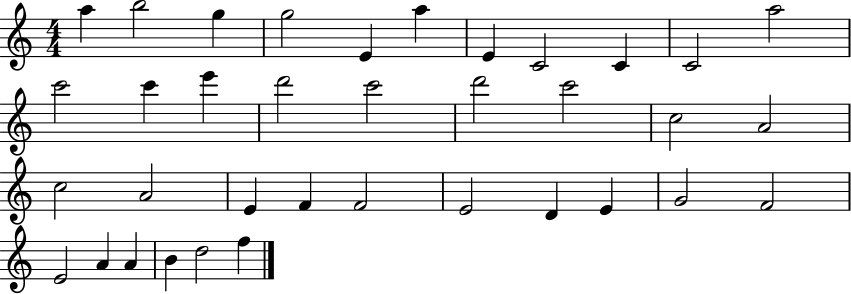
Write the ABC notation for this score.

X:1
T:
M:4/4
L:1/8
K:C
a2 b4 g2 | g4 E2 a2 | E2 C4 C2 | C4 a4 |
c'4 c'2 e'2 | d'4 c'4 | d'4 c'4 | c4 A4 |
c4 A4 | E2 F2 F4 | E4 D2 E2 | G4 F4 |
E4 A2 A2 | B2 d4 f2 |]